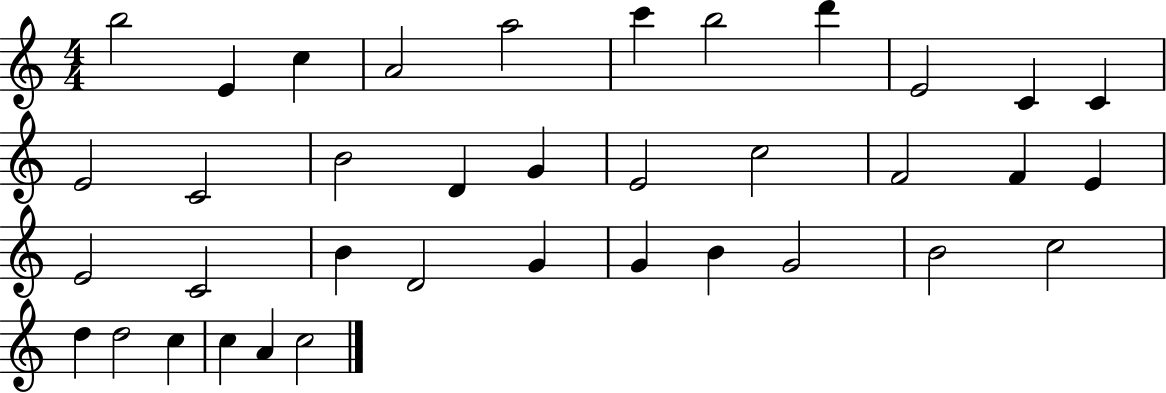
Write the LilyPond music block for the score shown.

{
  \clef treble
  \numericTimeSignature
  \time 4/4
  \key c \major
  b''2 e'4 c''4 | a'2 a''2 | c'''4 b''2 d'''4 | e'2 c'4 c'4 | \break e'2 c'2 | b'2 d'4 g'4 | e'2 c''2 | f'2 f'4 e'4 | \break e'2 c'2 | b'4 d'2 g'4 | g'4 b'4 g'2 | b'2 c''2 | \break d''4 d''2 c''4 | c''4 a'4 c''2 | \bar "|."
}